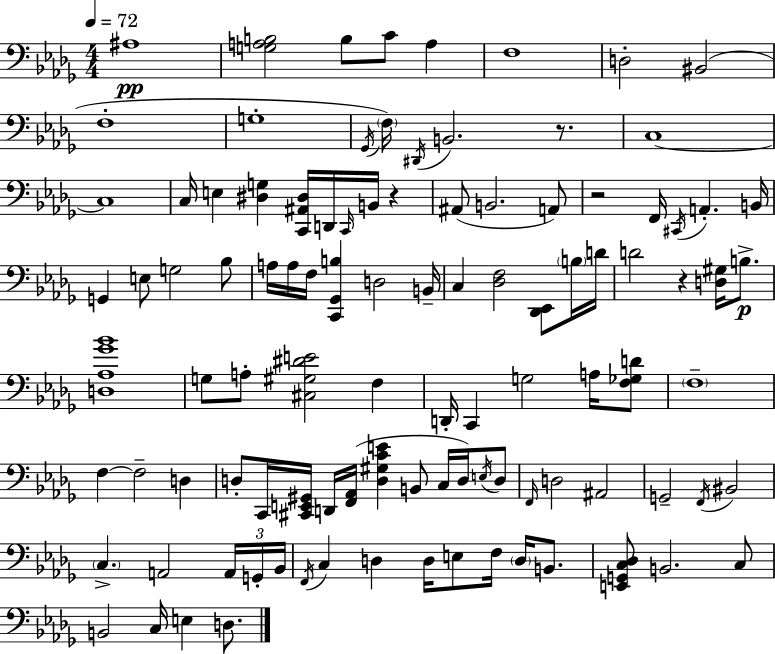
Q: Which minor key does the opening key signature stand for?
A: Bb minor